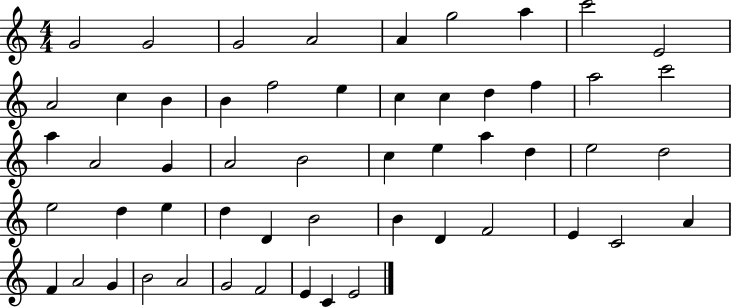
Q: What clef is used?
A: treble